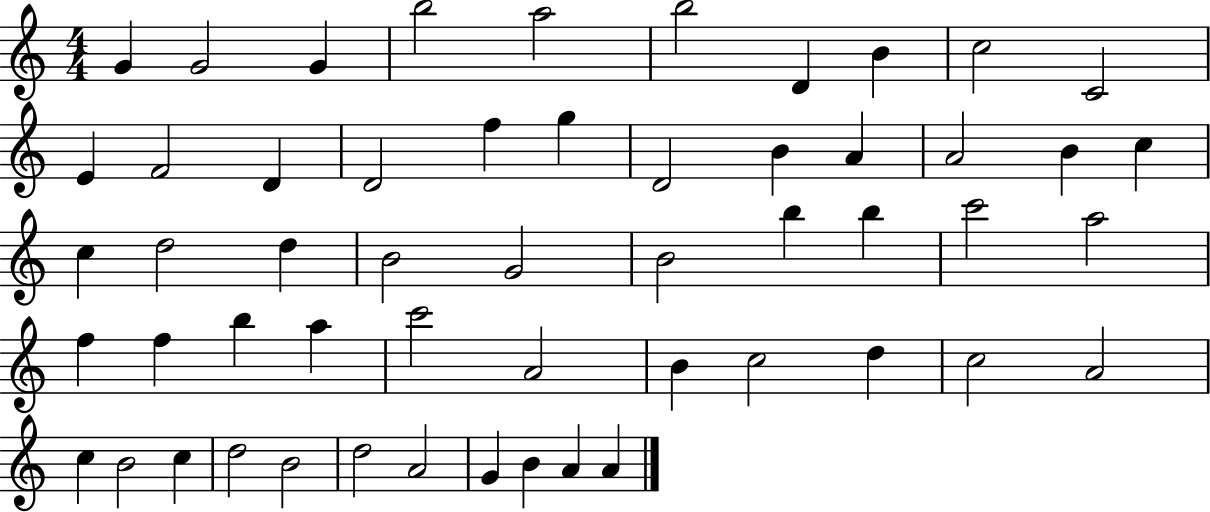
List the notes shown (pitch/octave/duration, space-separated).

G4/q G4/h G4/q B5/h A5/h B5/h D4/q B4/q C5/h C4/h E4/q F4/h D4/q D4/h F5/q G5/q D4/h B4/q A4/q A4/h B4/q C5/q C5/q D5/h D5/q B4/h G4/h B4/h B5/q B5/q C6/h A5/h F5/q F5/q B5/q A5/q C6/h A4/h B4/q C5/h D5/q C5/h A4/h C5/q B4/h C5/q D5/h B4/h D5/h A4/h G4/q B4/q A4/q A4/q